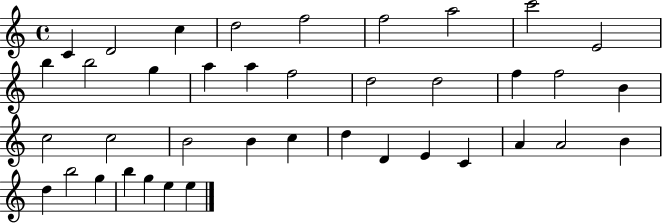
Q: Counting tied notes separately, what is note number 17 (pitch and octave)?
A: D5